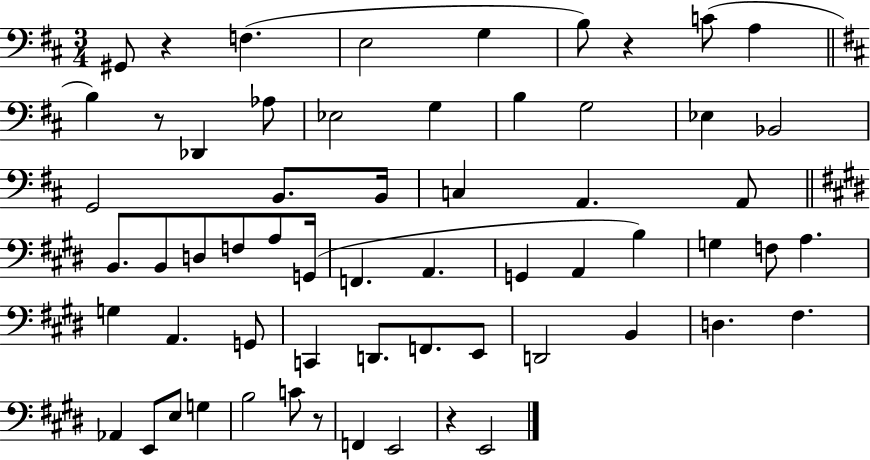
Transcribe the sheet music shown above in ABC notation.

X:1
T:
M:3/4
L:1/8
K:D clef=bass
^G,, z2 (=F,3 | E,4 G,2 | B,) z2 (=C A,2 ||
K:D clef=bass
B,2) z _D,,2 _A, | _E,4 G,2 | B,2 G,4 | _E,2 _B,,4 |
G,,4 B,,3/2 B,,/2 | =C,2 A,,3 A,, ||
K:E clef=bass
B,,3/2 B,, =D, =F, A, (=G,,/2 | =F,,3 A,,3 | =G,,2 A,,2 B,2) | =G,2 =F, A,3 |
=G,2 A,,3 =G,, | =C,,2 =D,,3/2 =F,,3/2 E,, | =D,,4 B,,2 | =D,3 F,3 |
_A,,2 E,, E, =G,2 | B,4 =C z | =F,,2 E,,4 | z2 E,,4 |]